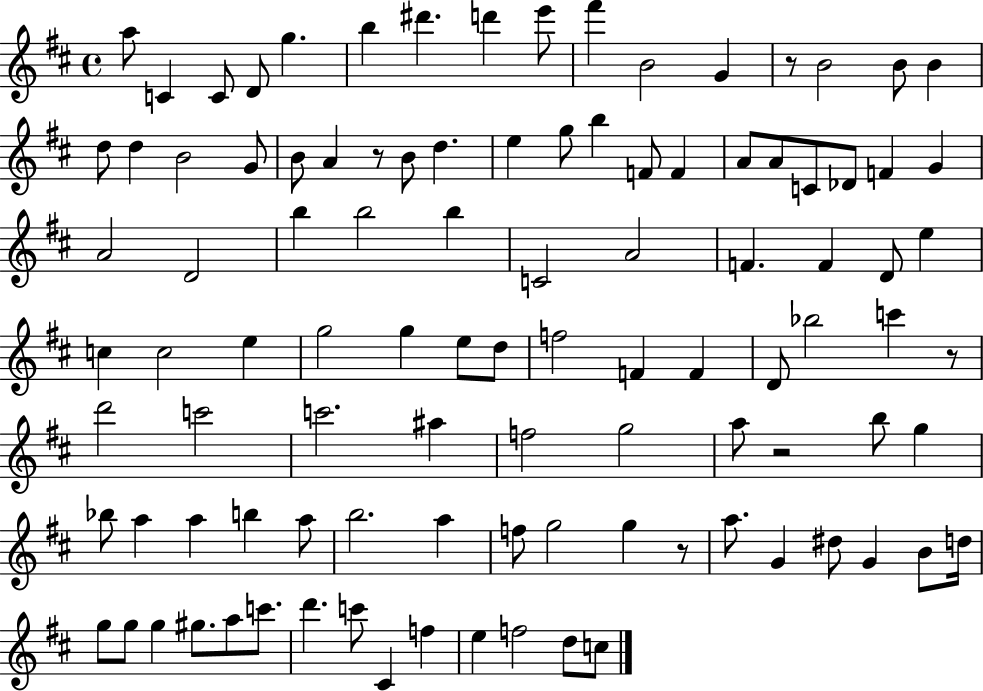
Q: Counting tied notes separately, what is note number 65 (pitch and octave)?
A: A5